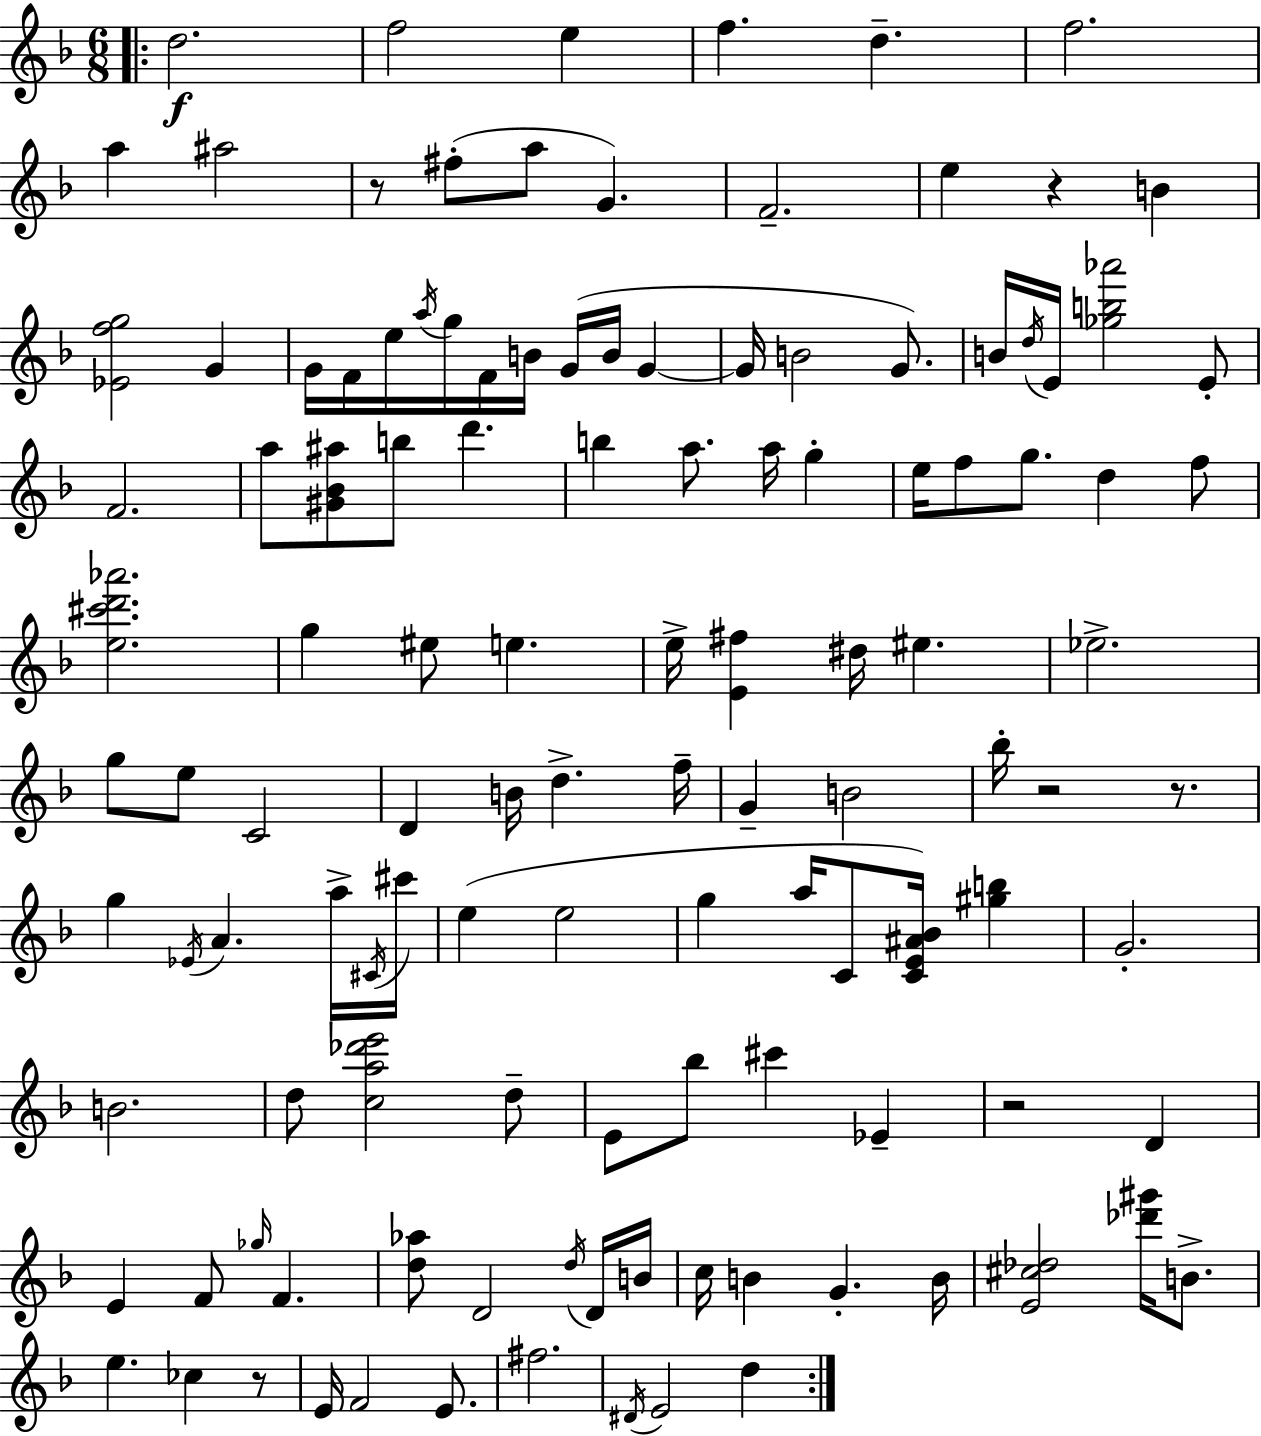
X:1
T:
M:6/8
L:1/8
K:F
|: !f!d6 | f4 e2 | f3 !tenuto!d3 | f6 |
a2 ^a4 | z (.^f a G3) | !tenuto!F6 | e2 z2 =B2 |
[_Efg]4 G2 | G/2 F/2 e/2 {/a/2} g/2 F/2 =B/2 (G/2 =B/2 G2- | G/2 =B4 G3/2) | =B/2 {/d/2} E/2 [_g=b_a']4 .E |
F6 | a [^GB^a] =b d'3 | =b2 a3/2 a/2 .g2 | e/2 f g3/2 d2 f |
[e^c'd'_a']6 | g2 ^e =e3 | !accent!e/2 [E^f]2 ^d/2 ^e3 | !accent!_e6 |
g e C4 | D2 =B/2 !accent!d3 !tenuto!f/2 | !tenuto!G2 =B4 | .b/2 z4 z3/2 |
g2 {/_E/2} A3 !accent!a/2 {/^C/2} ^c'/2 | (e2 e4 | g2 a/2 C [CE^AB]/2) [^g=b]2 | .G6 |
=B6 | d [ca_d'e']4 !tenuto!=d | E b ^c'2 !tenuto!_E2 | z4 D2 |
E2 F {_g/2} F3 | [d_a] D4 {/d/2} D/2 =B/2 | c/2 =B2 .G3 =B/2 | [E^c_d]4 [_d'^g']/2 !accent!=B3/2 |
e3 _c2 z | E/2 F4 E3/2 | ^f6 | {/^D/2} E4 =d2 :|